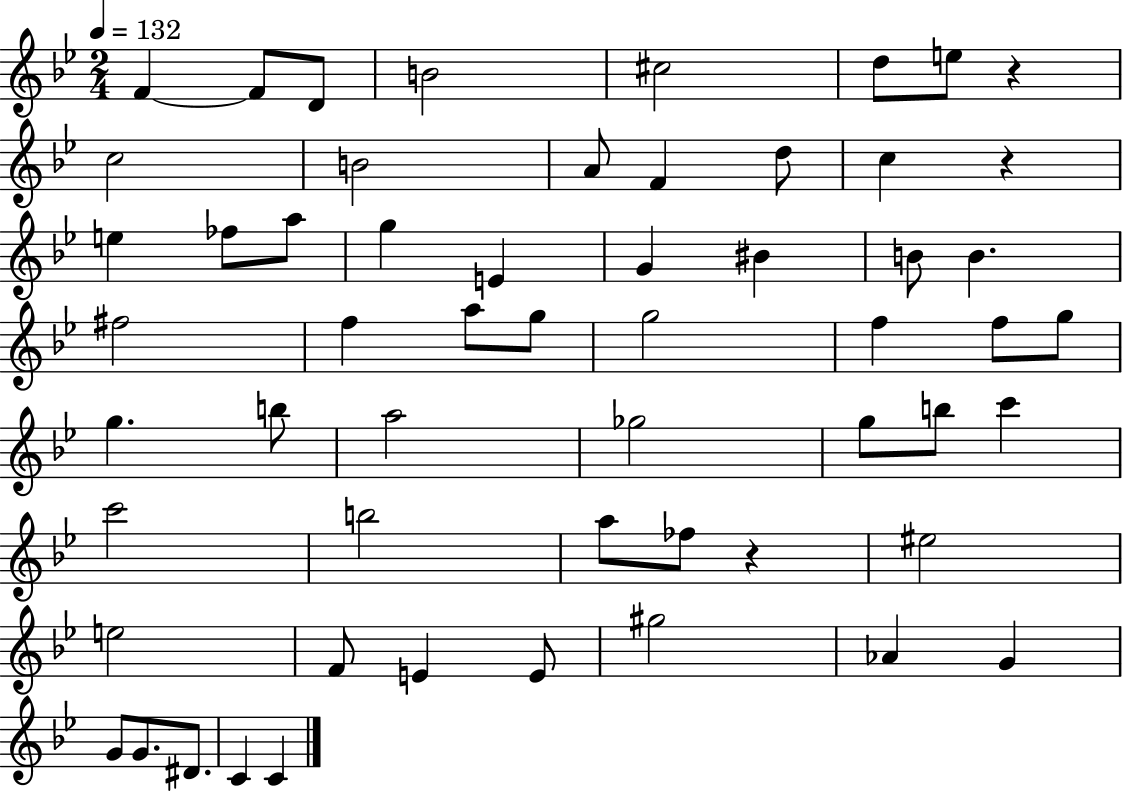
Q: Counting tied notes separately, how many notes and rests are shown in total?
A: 57